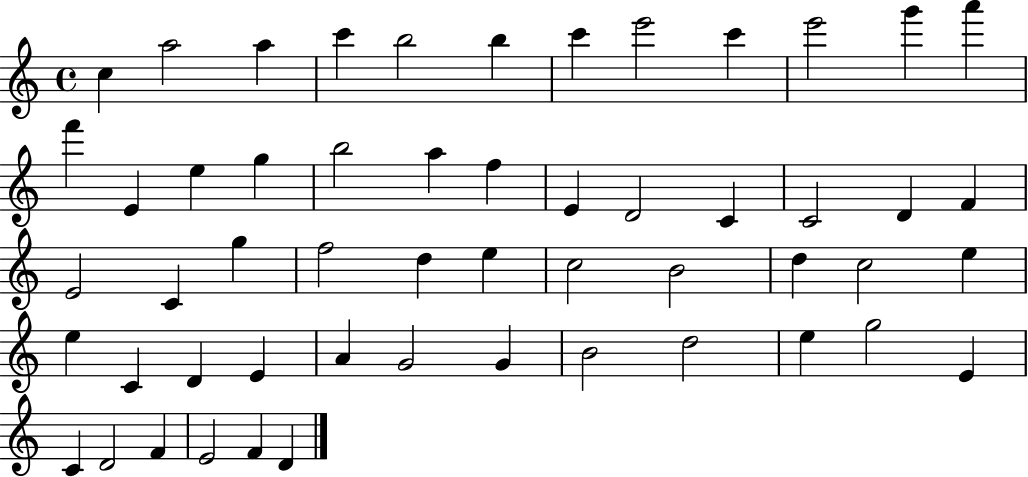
X:1
T:
M:C
L:1/8
K:C
c2 a4 a2 | c'2 b4 b2 | c'2 e'4 c'2 | e'4 g'2 a'2 |
f'2 E2 e2 g2 | b4 a2 f2 | E2 D4 C2 | C4 D2 F2 |
E4 C2 g2 | f4 d2 e2 | c4 B4 | d2 c4 e2 |
e2 C2 D2 E2 | A2 G4 G2 | B4 d4 | e2 g4 E2 |
C2 D4 F2 | E4 F2 D2 |]